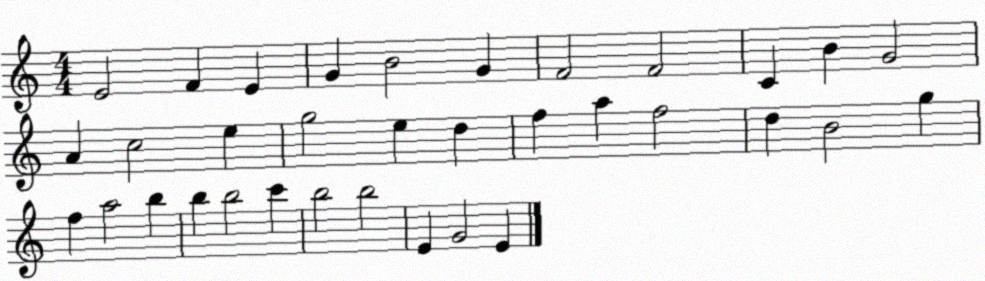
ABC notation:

X:1
T:
M:4/4
L:1/8
K:C
E4 F2 E2 | G2 B4 G2 | F4 F4 | C2 B2 G4 |
A2 c4 e2 | g4 e2 d2 | f2 a2 f4 | d2 B4 g2 |
f2 a4 b2 | b2 b4 c'2 | b4 b4 | E2 G4 E2 |]